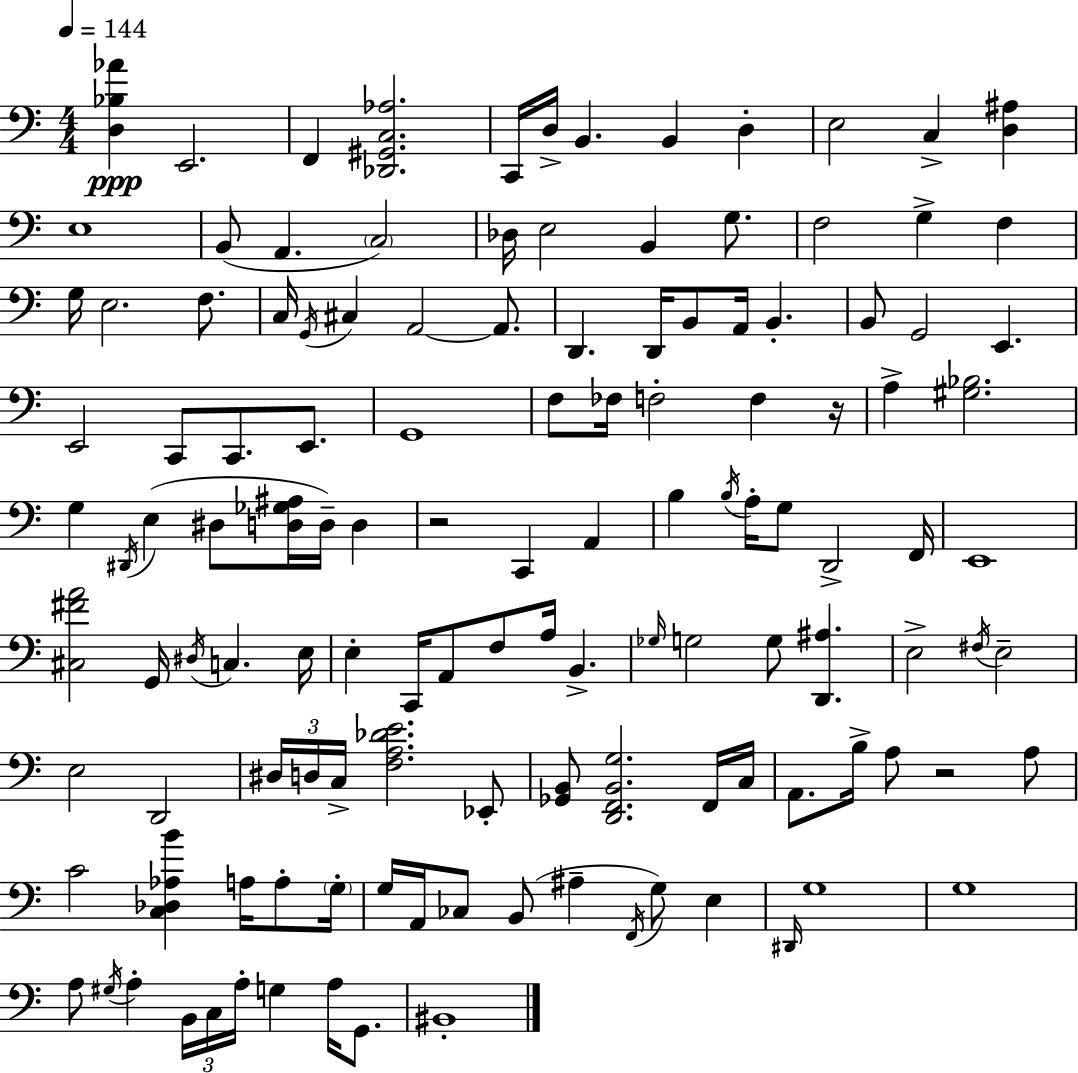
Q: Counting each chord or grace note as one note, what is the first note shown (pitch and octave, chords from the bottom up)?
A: [D3,Bb3,Ab4]